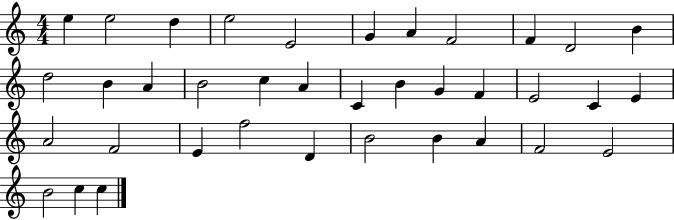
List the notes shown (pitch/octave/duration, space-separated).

E5/q E5/h D5/q E5/h E4/h G4/q A4/q F4/h F4/q D4/h B4/q D5/h B4/q A4/q B4/h C5/q A4/q C4/q B4/q G4/q F4/q E4/h C4/q E4/q A4/h F4/h E4/q F5/h D4/q B4/h B4/q A4/q F4/h E4/h B4/h C5/q C5/q